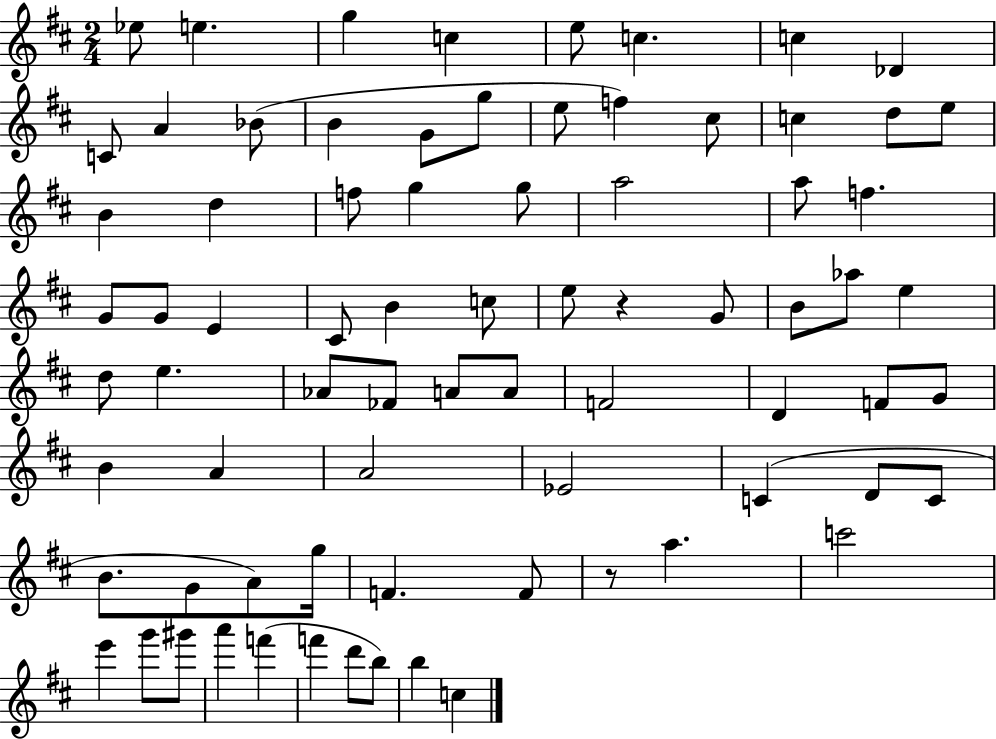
X:1
T:
M:2/4
L:1/8
K:D
_e =e3 | g2 =c2 | e =c3 | =c2 _D2 |
=C A2 (_B | B2 G g | e =f2) c | =c2 d e |
B2 d2 | =f g2 g | a4 | a =f3 |
G G E2 | C B2 =c | e z2 G | B _a e2 |
d e3 | _A _F =A =A | =F4 | D2 =F G |
B2 A2 | A4 | _E4 | (=C2 D =C |
B3/2 G A) g/2 | =F3 =F | z a3 | =c'4 |
e'2 g' ^g' | a'2 (=f'2 | =f'2 d' b) | b2 =c2 |]